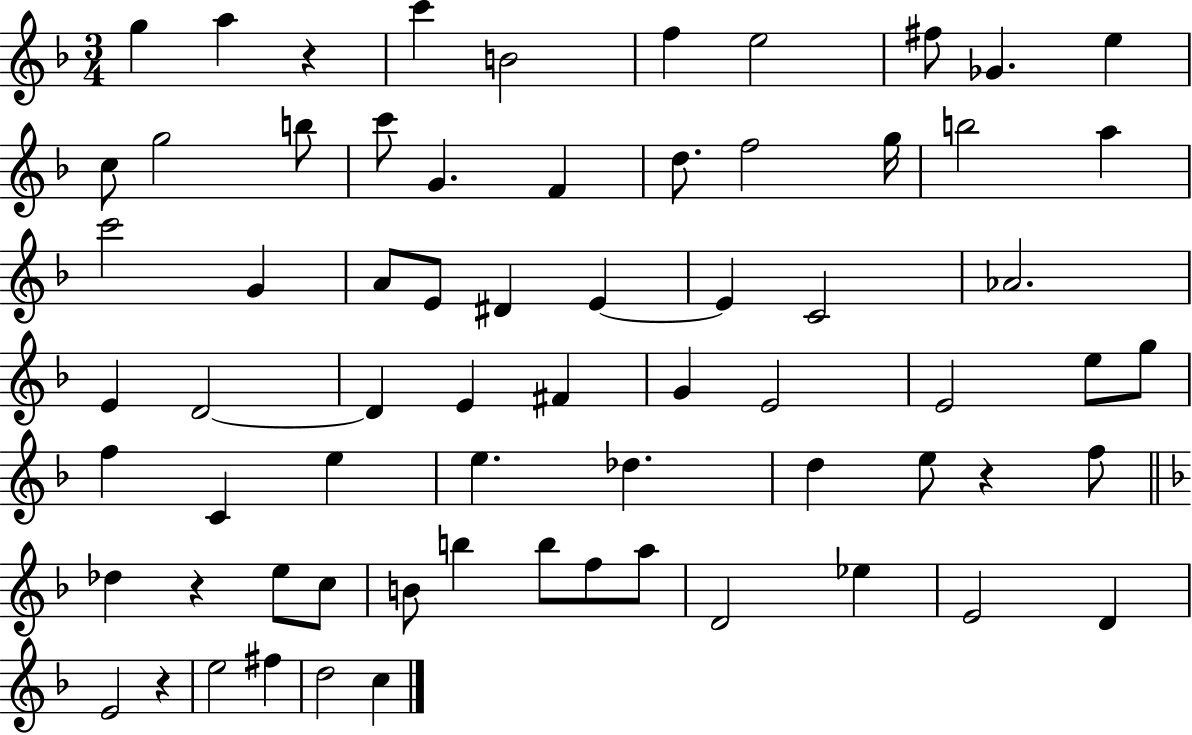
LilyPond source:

{
  \clef treble
  \numericTimeSignature
  \time 3/4
  \key f \major
  g''4 a''4 r4 | c'''4 b'2 | f''4 e''2 | fis''8 ges'4. e''4 | \break c''8 g''2 b''8 | c'''8 g'4. f'4 | d''8. f''2 g''16 | b''2 a''4 | \break c'''2 g'4 | a'8 e'8 dis'4 e'4~ | e'4 c'2 | aes'2. | \break e'4 d'2~ | d'4 e'4 fis'4 | g'4 e'2 | e'2 e''8 g''8 | \break f''4 c'4 e''4 | e''4. des''4. | d''4 e''8 r4 f''8 | \bar "||" \break \key f \major des''4 r4 e''8 c''8 | b'8 b''4 b''8 f''8 a''8 | d'2 ees''4 | e'2 d'4 | \break e'2 r4 | e''2 fis''4 | d''2 c''4 | \bar "|."
}